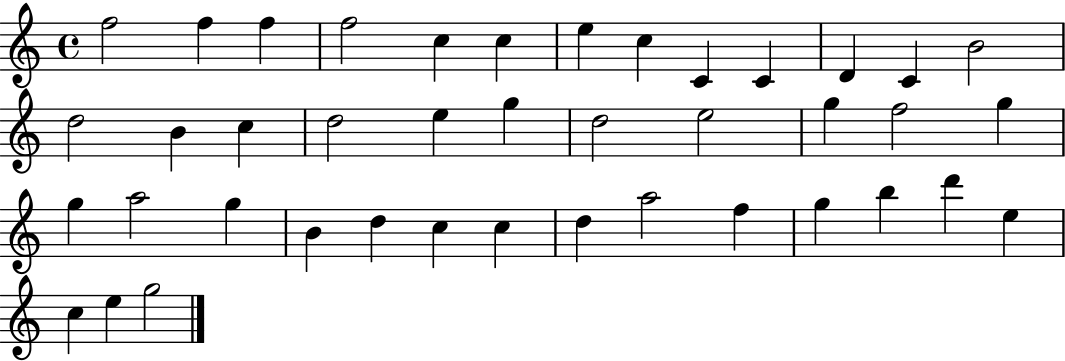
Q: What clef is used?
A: treble